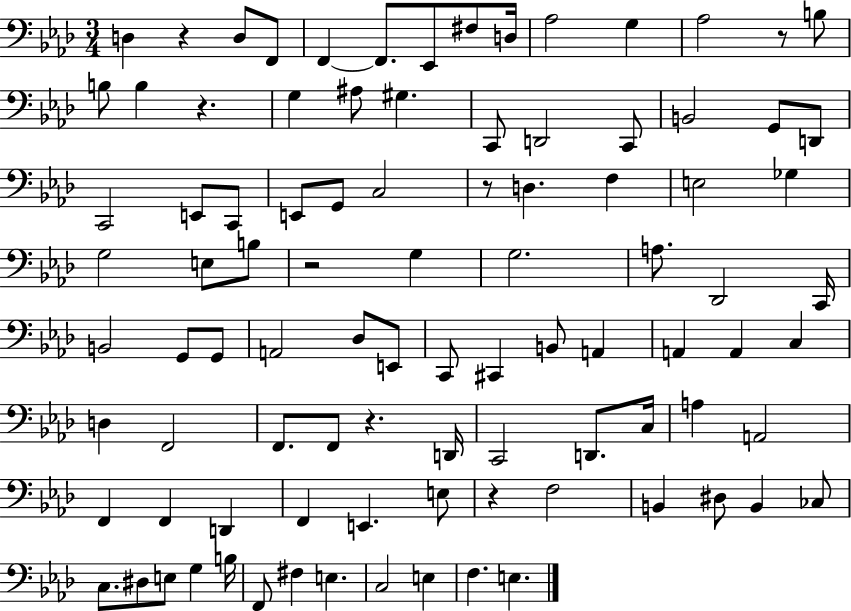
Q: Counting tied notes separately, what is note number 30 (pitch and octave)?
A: D3